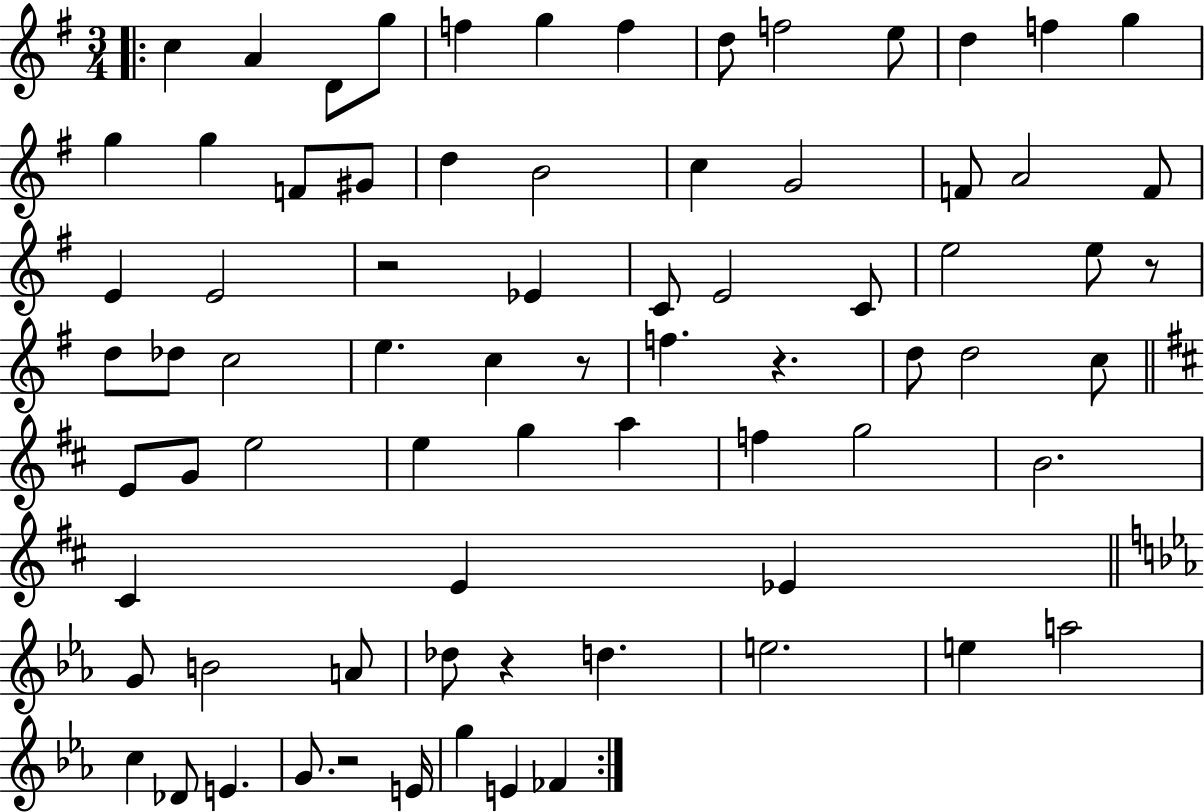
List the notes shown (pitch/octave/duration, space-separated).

C5/q A4/q D4/e G5/e F5/q G5/q F5/q D5/e F5/h E5/e D5/q F5/q G5/q G5/q G5/q F4/e G#4/e D5/q B4/h C5/q G4/h F4/e A4/h F4/e E4/q E4/h R/h Eb4/q C4/e E4/h C4/e E5/h E5/e R/e D5/e Db5/e C5/h E5/q. C5/q R/e F5/q. R/q. D5/e D5/h C5/e E4/e G4/e E5/h E5/q G5/q A5/q F5/q G5/h B4/h. C#4/q E4/q Eb4/q G4/e B4/h A4/e Db5/e R/q D5/q. E5/h. E5/q A5/h C5/q Db4/e E4/q. G4/e. R/h E4/s G5/q E4/q Fb4/q